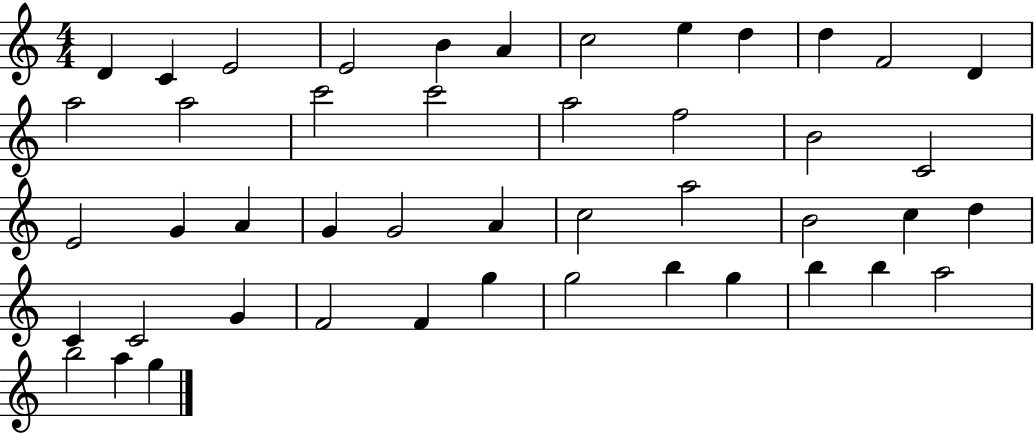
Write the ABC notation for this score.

X:1
T:
M:4/4
L:1/8
K:C
D2 C2 E4 | E4 B2 A2 | c4 e2 d2 | d2 F4 D2 |
a4 a4 | c'4 c'4 | a4 f4 | B4 C4 |
E4 G2 A2 | G2 G4 A2 | c4 a4 | B4 c2 d2 |
C2 C4 G2 | F4 F2 g2 | g4 b2 g2 | b2 b2 a4 |
b4 a2 g2 |]